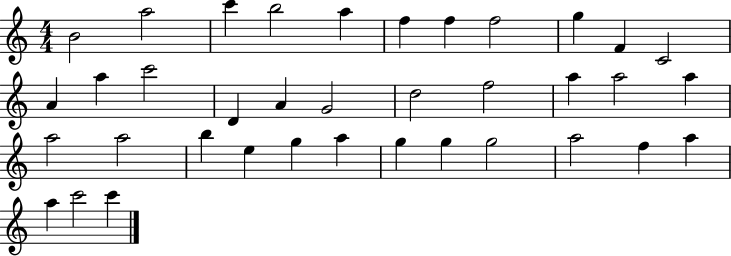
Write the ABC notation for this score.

X:1
T:
M:4/4
L:1/8
K:C
B4 a4 | c'2 b4 a2 | f2 f2 f4 | g2 F2 C4 |
A2 a2 c'4 | D2 A2 G4 | d4 f4 | a2 a4 a2 |
a4 a4 | b2 e2 g2 a2 | g2 g2 g4 | a4 f2 a2 |
a2 c'4 c'2 |]